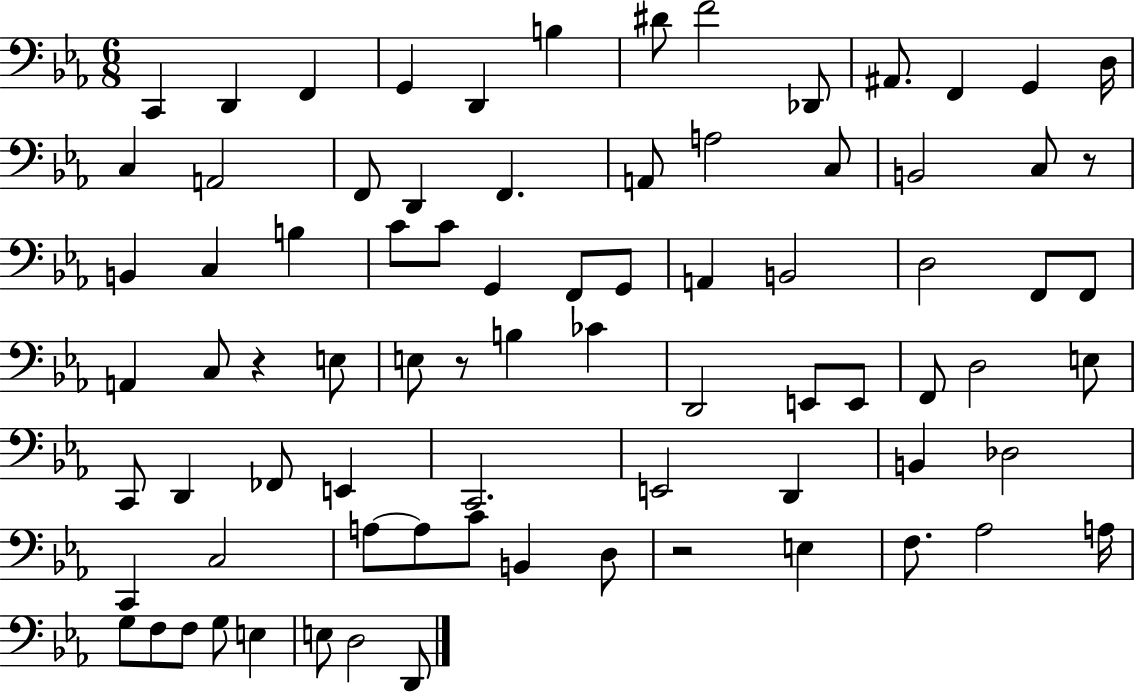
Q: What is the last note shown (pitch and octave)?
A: D2